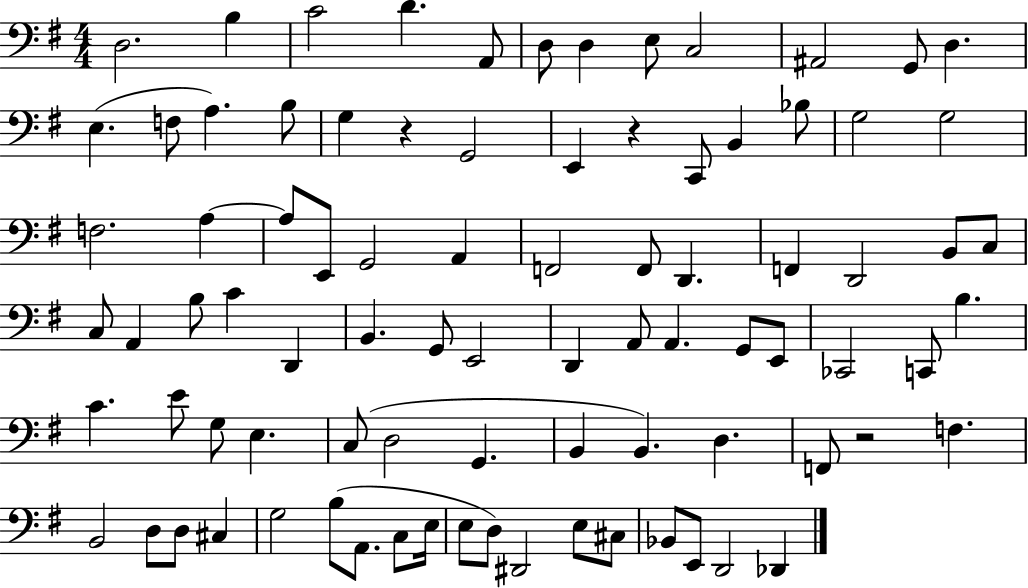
{
  \clef bass
  \numericTimeSignature
  \time 4/4
  \key g \major
  d2. b4 | c'2 d'4. a,8 | d8 d4 e8 c2 | ais,2 g,8 d4. | \break e4.( f8 a4.) b8 | g4 r4 g,2 | e,4 r4 c,8 b,4 bes8 | g2 g2 | \break f2. a4~ | a8 e,8 g,2 a,4 | f,2 f,8 d,4. | f,4 d,2 b,8 c8 | \break c8 a,4 b8 c'4 d,4 | b,4. g,8 e,2 | d,4 a,8 a,4. g,8 e,8 | ces,2 c,8 b4. | \break c'4. e'8 g8 e4. | c8( d2 g,4. | b,4 b,4.) d4. | f,8 r2 f4. | \break b,2 d8 d8 cis4 | g2 b8( a,8. c8 e16 | e8 d8) dis,2 e8 cis8 | bes,8 e,8 d,2 des,4 | \break \bar "|."
}